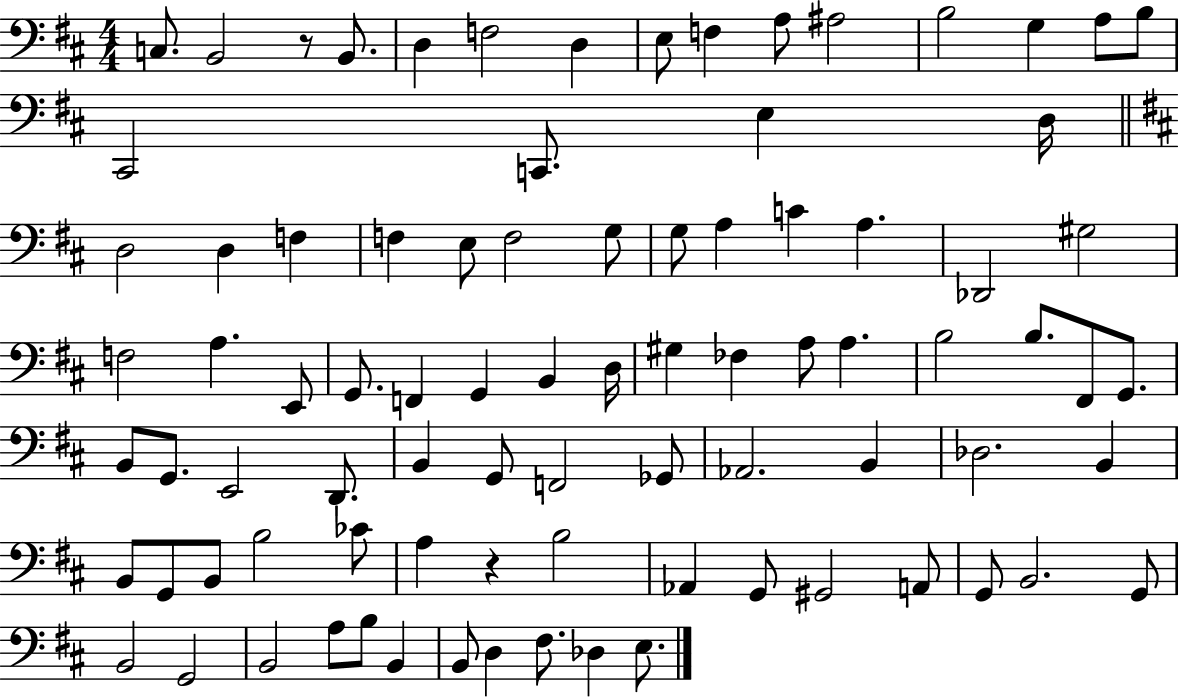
{
  \clef bass
  \numericTimeSignature
  \time 4/4
  \key d \major
  c8. b,2 r8 b,8. | d4 f2 d4 | e8 f4 a8 ais2 | b2 g4 a8 b8 | \break cis,2 c,8. e4 d16 | \bar "||" \break \key d \major d2 d4 f4 | f4 e8 f2 g8 | g8 a4 c'4 a4. | des,2 gis2 | \break f2 a4. e,8 | g,8. f,4 g,4 b,4 d16 | gis4 fes4 a8 a4. | b2 b8. fis,8 g,8. | \break b,8 g,8. e,2 d,8. | b,4 g,8 f,2 ges,8 | aes,2. b,4 | des2. b,4 | \break b,8 g,8 b,8 b2 ces'8 | a4 r4 b2 | aes,4 g,8 gis,2 a,8 | g,8 b,2. g,8 | \break b,2 g,2 | b,2 a8 b8 b,4 | b,8 d4 fis8. des4 e8. | \bar "|."
}